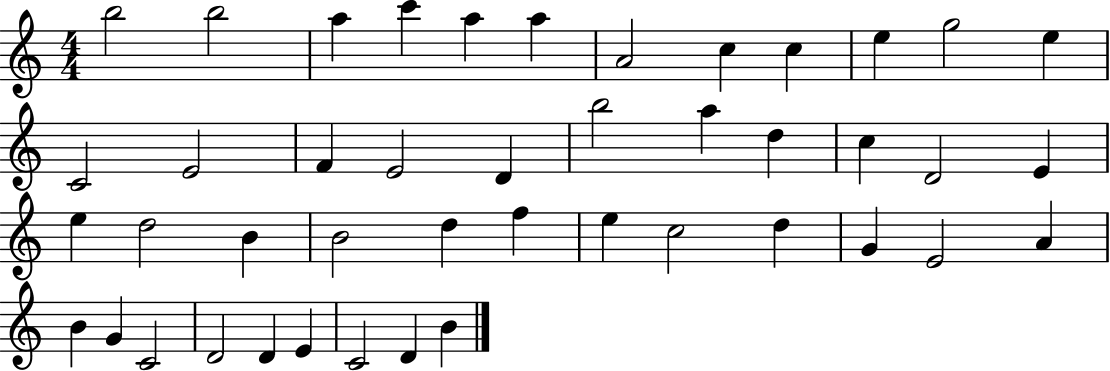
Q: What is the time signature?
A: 4/4